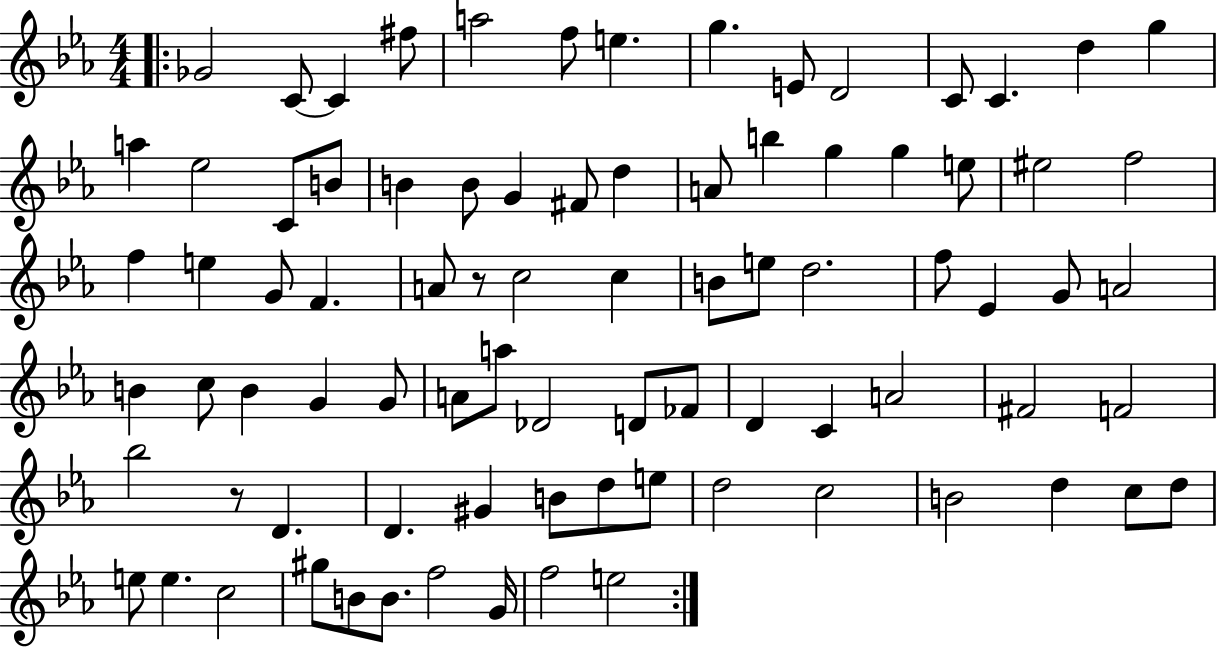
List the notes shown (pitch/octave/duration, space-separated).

Gb4/h C4/e C4/q F#5/e A5/h F5/e E5/q. G5/q. E4/e D4/h C4/e C4/q. D5/q G5/q A5/q Eb5/h C4/e B4/e B4/q B4/e G4/q F#4/e D5/q A4/e B5/q G5/q G5/q E5/e E#5/h F5/h F5/q E5/q G4/e F4/q. A4/e R/e C5/h C5/q B4/e E5/e D5/h. F5/e Eb4/q G4/e A4/h B4/q C5/e B4/q G4/q G4/e A4/e A5/e Db4/h D4/e Fb4/e D4/q C4/q A4/h F#4/h F4/h Bb5/h R/e D4/q. D4/q. G#4/q B4/e D5/e E5/e D5/h C5/h B4/h D5/q C5/e D5/e E5/e E5/q. C5/h G#5/e B4/e B4/e. F5/h G4/s F5/h E5/h